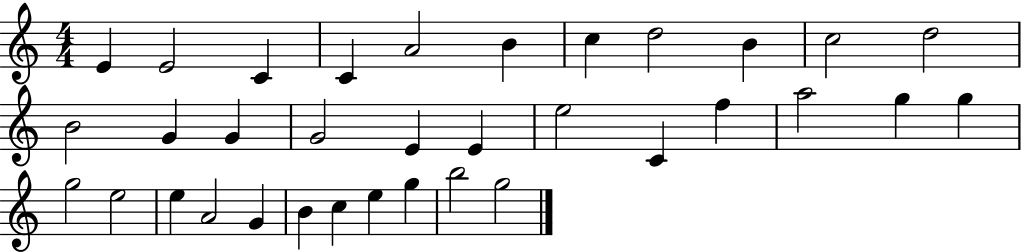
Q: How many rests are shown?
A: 0